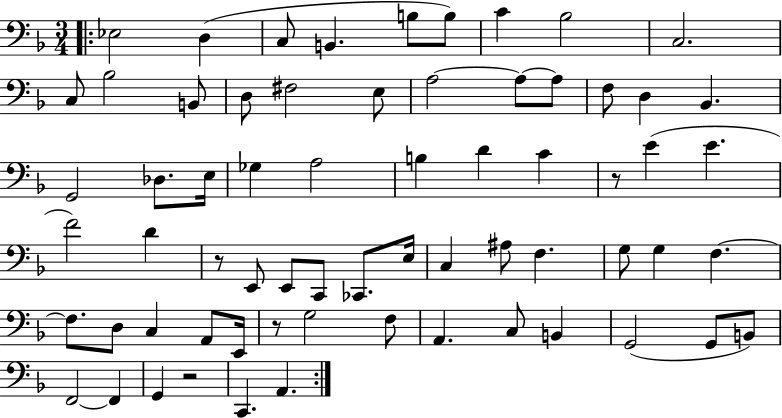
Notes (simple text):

Eb3/h D3/q C3/e B2/q. B3/e B3/e C4/q Bb3/h C3/h. C3/e Bb3/h B2/e D3/e F#3/h E3/e A3/h A3/e A3/e F3/e D3/q Bb2/q. G2/h Db3/e. E3/s Gb3/q A3/h B3/q D4/q C4/q R/e E4/q E4/q. F4/h D4/q R/e E2/e E2/e C2/e Cb2/e. E3/s C3/q A#3/e F3/q. G3/e G3/q F3/q. F3/e. D3/e C3/q A2/e E2/s R/e G3/h F3/e A2/q. C3/e B2/q G2/h G2/e B2/e F2/h F2/q G2/q R/h C2/q. A2/q.